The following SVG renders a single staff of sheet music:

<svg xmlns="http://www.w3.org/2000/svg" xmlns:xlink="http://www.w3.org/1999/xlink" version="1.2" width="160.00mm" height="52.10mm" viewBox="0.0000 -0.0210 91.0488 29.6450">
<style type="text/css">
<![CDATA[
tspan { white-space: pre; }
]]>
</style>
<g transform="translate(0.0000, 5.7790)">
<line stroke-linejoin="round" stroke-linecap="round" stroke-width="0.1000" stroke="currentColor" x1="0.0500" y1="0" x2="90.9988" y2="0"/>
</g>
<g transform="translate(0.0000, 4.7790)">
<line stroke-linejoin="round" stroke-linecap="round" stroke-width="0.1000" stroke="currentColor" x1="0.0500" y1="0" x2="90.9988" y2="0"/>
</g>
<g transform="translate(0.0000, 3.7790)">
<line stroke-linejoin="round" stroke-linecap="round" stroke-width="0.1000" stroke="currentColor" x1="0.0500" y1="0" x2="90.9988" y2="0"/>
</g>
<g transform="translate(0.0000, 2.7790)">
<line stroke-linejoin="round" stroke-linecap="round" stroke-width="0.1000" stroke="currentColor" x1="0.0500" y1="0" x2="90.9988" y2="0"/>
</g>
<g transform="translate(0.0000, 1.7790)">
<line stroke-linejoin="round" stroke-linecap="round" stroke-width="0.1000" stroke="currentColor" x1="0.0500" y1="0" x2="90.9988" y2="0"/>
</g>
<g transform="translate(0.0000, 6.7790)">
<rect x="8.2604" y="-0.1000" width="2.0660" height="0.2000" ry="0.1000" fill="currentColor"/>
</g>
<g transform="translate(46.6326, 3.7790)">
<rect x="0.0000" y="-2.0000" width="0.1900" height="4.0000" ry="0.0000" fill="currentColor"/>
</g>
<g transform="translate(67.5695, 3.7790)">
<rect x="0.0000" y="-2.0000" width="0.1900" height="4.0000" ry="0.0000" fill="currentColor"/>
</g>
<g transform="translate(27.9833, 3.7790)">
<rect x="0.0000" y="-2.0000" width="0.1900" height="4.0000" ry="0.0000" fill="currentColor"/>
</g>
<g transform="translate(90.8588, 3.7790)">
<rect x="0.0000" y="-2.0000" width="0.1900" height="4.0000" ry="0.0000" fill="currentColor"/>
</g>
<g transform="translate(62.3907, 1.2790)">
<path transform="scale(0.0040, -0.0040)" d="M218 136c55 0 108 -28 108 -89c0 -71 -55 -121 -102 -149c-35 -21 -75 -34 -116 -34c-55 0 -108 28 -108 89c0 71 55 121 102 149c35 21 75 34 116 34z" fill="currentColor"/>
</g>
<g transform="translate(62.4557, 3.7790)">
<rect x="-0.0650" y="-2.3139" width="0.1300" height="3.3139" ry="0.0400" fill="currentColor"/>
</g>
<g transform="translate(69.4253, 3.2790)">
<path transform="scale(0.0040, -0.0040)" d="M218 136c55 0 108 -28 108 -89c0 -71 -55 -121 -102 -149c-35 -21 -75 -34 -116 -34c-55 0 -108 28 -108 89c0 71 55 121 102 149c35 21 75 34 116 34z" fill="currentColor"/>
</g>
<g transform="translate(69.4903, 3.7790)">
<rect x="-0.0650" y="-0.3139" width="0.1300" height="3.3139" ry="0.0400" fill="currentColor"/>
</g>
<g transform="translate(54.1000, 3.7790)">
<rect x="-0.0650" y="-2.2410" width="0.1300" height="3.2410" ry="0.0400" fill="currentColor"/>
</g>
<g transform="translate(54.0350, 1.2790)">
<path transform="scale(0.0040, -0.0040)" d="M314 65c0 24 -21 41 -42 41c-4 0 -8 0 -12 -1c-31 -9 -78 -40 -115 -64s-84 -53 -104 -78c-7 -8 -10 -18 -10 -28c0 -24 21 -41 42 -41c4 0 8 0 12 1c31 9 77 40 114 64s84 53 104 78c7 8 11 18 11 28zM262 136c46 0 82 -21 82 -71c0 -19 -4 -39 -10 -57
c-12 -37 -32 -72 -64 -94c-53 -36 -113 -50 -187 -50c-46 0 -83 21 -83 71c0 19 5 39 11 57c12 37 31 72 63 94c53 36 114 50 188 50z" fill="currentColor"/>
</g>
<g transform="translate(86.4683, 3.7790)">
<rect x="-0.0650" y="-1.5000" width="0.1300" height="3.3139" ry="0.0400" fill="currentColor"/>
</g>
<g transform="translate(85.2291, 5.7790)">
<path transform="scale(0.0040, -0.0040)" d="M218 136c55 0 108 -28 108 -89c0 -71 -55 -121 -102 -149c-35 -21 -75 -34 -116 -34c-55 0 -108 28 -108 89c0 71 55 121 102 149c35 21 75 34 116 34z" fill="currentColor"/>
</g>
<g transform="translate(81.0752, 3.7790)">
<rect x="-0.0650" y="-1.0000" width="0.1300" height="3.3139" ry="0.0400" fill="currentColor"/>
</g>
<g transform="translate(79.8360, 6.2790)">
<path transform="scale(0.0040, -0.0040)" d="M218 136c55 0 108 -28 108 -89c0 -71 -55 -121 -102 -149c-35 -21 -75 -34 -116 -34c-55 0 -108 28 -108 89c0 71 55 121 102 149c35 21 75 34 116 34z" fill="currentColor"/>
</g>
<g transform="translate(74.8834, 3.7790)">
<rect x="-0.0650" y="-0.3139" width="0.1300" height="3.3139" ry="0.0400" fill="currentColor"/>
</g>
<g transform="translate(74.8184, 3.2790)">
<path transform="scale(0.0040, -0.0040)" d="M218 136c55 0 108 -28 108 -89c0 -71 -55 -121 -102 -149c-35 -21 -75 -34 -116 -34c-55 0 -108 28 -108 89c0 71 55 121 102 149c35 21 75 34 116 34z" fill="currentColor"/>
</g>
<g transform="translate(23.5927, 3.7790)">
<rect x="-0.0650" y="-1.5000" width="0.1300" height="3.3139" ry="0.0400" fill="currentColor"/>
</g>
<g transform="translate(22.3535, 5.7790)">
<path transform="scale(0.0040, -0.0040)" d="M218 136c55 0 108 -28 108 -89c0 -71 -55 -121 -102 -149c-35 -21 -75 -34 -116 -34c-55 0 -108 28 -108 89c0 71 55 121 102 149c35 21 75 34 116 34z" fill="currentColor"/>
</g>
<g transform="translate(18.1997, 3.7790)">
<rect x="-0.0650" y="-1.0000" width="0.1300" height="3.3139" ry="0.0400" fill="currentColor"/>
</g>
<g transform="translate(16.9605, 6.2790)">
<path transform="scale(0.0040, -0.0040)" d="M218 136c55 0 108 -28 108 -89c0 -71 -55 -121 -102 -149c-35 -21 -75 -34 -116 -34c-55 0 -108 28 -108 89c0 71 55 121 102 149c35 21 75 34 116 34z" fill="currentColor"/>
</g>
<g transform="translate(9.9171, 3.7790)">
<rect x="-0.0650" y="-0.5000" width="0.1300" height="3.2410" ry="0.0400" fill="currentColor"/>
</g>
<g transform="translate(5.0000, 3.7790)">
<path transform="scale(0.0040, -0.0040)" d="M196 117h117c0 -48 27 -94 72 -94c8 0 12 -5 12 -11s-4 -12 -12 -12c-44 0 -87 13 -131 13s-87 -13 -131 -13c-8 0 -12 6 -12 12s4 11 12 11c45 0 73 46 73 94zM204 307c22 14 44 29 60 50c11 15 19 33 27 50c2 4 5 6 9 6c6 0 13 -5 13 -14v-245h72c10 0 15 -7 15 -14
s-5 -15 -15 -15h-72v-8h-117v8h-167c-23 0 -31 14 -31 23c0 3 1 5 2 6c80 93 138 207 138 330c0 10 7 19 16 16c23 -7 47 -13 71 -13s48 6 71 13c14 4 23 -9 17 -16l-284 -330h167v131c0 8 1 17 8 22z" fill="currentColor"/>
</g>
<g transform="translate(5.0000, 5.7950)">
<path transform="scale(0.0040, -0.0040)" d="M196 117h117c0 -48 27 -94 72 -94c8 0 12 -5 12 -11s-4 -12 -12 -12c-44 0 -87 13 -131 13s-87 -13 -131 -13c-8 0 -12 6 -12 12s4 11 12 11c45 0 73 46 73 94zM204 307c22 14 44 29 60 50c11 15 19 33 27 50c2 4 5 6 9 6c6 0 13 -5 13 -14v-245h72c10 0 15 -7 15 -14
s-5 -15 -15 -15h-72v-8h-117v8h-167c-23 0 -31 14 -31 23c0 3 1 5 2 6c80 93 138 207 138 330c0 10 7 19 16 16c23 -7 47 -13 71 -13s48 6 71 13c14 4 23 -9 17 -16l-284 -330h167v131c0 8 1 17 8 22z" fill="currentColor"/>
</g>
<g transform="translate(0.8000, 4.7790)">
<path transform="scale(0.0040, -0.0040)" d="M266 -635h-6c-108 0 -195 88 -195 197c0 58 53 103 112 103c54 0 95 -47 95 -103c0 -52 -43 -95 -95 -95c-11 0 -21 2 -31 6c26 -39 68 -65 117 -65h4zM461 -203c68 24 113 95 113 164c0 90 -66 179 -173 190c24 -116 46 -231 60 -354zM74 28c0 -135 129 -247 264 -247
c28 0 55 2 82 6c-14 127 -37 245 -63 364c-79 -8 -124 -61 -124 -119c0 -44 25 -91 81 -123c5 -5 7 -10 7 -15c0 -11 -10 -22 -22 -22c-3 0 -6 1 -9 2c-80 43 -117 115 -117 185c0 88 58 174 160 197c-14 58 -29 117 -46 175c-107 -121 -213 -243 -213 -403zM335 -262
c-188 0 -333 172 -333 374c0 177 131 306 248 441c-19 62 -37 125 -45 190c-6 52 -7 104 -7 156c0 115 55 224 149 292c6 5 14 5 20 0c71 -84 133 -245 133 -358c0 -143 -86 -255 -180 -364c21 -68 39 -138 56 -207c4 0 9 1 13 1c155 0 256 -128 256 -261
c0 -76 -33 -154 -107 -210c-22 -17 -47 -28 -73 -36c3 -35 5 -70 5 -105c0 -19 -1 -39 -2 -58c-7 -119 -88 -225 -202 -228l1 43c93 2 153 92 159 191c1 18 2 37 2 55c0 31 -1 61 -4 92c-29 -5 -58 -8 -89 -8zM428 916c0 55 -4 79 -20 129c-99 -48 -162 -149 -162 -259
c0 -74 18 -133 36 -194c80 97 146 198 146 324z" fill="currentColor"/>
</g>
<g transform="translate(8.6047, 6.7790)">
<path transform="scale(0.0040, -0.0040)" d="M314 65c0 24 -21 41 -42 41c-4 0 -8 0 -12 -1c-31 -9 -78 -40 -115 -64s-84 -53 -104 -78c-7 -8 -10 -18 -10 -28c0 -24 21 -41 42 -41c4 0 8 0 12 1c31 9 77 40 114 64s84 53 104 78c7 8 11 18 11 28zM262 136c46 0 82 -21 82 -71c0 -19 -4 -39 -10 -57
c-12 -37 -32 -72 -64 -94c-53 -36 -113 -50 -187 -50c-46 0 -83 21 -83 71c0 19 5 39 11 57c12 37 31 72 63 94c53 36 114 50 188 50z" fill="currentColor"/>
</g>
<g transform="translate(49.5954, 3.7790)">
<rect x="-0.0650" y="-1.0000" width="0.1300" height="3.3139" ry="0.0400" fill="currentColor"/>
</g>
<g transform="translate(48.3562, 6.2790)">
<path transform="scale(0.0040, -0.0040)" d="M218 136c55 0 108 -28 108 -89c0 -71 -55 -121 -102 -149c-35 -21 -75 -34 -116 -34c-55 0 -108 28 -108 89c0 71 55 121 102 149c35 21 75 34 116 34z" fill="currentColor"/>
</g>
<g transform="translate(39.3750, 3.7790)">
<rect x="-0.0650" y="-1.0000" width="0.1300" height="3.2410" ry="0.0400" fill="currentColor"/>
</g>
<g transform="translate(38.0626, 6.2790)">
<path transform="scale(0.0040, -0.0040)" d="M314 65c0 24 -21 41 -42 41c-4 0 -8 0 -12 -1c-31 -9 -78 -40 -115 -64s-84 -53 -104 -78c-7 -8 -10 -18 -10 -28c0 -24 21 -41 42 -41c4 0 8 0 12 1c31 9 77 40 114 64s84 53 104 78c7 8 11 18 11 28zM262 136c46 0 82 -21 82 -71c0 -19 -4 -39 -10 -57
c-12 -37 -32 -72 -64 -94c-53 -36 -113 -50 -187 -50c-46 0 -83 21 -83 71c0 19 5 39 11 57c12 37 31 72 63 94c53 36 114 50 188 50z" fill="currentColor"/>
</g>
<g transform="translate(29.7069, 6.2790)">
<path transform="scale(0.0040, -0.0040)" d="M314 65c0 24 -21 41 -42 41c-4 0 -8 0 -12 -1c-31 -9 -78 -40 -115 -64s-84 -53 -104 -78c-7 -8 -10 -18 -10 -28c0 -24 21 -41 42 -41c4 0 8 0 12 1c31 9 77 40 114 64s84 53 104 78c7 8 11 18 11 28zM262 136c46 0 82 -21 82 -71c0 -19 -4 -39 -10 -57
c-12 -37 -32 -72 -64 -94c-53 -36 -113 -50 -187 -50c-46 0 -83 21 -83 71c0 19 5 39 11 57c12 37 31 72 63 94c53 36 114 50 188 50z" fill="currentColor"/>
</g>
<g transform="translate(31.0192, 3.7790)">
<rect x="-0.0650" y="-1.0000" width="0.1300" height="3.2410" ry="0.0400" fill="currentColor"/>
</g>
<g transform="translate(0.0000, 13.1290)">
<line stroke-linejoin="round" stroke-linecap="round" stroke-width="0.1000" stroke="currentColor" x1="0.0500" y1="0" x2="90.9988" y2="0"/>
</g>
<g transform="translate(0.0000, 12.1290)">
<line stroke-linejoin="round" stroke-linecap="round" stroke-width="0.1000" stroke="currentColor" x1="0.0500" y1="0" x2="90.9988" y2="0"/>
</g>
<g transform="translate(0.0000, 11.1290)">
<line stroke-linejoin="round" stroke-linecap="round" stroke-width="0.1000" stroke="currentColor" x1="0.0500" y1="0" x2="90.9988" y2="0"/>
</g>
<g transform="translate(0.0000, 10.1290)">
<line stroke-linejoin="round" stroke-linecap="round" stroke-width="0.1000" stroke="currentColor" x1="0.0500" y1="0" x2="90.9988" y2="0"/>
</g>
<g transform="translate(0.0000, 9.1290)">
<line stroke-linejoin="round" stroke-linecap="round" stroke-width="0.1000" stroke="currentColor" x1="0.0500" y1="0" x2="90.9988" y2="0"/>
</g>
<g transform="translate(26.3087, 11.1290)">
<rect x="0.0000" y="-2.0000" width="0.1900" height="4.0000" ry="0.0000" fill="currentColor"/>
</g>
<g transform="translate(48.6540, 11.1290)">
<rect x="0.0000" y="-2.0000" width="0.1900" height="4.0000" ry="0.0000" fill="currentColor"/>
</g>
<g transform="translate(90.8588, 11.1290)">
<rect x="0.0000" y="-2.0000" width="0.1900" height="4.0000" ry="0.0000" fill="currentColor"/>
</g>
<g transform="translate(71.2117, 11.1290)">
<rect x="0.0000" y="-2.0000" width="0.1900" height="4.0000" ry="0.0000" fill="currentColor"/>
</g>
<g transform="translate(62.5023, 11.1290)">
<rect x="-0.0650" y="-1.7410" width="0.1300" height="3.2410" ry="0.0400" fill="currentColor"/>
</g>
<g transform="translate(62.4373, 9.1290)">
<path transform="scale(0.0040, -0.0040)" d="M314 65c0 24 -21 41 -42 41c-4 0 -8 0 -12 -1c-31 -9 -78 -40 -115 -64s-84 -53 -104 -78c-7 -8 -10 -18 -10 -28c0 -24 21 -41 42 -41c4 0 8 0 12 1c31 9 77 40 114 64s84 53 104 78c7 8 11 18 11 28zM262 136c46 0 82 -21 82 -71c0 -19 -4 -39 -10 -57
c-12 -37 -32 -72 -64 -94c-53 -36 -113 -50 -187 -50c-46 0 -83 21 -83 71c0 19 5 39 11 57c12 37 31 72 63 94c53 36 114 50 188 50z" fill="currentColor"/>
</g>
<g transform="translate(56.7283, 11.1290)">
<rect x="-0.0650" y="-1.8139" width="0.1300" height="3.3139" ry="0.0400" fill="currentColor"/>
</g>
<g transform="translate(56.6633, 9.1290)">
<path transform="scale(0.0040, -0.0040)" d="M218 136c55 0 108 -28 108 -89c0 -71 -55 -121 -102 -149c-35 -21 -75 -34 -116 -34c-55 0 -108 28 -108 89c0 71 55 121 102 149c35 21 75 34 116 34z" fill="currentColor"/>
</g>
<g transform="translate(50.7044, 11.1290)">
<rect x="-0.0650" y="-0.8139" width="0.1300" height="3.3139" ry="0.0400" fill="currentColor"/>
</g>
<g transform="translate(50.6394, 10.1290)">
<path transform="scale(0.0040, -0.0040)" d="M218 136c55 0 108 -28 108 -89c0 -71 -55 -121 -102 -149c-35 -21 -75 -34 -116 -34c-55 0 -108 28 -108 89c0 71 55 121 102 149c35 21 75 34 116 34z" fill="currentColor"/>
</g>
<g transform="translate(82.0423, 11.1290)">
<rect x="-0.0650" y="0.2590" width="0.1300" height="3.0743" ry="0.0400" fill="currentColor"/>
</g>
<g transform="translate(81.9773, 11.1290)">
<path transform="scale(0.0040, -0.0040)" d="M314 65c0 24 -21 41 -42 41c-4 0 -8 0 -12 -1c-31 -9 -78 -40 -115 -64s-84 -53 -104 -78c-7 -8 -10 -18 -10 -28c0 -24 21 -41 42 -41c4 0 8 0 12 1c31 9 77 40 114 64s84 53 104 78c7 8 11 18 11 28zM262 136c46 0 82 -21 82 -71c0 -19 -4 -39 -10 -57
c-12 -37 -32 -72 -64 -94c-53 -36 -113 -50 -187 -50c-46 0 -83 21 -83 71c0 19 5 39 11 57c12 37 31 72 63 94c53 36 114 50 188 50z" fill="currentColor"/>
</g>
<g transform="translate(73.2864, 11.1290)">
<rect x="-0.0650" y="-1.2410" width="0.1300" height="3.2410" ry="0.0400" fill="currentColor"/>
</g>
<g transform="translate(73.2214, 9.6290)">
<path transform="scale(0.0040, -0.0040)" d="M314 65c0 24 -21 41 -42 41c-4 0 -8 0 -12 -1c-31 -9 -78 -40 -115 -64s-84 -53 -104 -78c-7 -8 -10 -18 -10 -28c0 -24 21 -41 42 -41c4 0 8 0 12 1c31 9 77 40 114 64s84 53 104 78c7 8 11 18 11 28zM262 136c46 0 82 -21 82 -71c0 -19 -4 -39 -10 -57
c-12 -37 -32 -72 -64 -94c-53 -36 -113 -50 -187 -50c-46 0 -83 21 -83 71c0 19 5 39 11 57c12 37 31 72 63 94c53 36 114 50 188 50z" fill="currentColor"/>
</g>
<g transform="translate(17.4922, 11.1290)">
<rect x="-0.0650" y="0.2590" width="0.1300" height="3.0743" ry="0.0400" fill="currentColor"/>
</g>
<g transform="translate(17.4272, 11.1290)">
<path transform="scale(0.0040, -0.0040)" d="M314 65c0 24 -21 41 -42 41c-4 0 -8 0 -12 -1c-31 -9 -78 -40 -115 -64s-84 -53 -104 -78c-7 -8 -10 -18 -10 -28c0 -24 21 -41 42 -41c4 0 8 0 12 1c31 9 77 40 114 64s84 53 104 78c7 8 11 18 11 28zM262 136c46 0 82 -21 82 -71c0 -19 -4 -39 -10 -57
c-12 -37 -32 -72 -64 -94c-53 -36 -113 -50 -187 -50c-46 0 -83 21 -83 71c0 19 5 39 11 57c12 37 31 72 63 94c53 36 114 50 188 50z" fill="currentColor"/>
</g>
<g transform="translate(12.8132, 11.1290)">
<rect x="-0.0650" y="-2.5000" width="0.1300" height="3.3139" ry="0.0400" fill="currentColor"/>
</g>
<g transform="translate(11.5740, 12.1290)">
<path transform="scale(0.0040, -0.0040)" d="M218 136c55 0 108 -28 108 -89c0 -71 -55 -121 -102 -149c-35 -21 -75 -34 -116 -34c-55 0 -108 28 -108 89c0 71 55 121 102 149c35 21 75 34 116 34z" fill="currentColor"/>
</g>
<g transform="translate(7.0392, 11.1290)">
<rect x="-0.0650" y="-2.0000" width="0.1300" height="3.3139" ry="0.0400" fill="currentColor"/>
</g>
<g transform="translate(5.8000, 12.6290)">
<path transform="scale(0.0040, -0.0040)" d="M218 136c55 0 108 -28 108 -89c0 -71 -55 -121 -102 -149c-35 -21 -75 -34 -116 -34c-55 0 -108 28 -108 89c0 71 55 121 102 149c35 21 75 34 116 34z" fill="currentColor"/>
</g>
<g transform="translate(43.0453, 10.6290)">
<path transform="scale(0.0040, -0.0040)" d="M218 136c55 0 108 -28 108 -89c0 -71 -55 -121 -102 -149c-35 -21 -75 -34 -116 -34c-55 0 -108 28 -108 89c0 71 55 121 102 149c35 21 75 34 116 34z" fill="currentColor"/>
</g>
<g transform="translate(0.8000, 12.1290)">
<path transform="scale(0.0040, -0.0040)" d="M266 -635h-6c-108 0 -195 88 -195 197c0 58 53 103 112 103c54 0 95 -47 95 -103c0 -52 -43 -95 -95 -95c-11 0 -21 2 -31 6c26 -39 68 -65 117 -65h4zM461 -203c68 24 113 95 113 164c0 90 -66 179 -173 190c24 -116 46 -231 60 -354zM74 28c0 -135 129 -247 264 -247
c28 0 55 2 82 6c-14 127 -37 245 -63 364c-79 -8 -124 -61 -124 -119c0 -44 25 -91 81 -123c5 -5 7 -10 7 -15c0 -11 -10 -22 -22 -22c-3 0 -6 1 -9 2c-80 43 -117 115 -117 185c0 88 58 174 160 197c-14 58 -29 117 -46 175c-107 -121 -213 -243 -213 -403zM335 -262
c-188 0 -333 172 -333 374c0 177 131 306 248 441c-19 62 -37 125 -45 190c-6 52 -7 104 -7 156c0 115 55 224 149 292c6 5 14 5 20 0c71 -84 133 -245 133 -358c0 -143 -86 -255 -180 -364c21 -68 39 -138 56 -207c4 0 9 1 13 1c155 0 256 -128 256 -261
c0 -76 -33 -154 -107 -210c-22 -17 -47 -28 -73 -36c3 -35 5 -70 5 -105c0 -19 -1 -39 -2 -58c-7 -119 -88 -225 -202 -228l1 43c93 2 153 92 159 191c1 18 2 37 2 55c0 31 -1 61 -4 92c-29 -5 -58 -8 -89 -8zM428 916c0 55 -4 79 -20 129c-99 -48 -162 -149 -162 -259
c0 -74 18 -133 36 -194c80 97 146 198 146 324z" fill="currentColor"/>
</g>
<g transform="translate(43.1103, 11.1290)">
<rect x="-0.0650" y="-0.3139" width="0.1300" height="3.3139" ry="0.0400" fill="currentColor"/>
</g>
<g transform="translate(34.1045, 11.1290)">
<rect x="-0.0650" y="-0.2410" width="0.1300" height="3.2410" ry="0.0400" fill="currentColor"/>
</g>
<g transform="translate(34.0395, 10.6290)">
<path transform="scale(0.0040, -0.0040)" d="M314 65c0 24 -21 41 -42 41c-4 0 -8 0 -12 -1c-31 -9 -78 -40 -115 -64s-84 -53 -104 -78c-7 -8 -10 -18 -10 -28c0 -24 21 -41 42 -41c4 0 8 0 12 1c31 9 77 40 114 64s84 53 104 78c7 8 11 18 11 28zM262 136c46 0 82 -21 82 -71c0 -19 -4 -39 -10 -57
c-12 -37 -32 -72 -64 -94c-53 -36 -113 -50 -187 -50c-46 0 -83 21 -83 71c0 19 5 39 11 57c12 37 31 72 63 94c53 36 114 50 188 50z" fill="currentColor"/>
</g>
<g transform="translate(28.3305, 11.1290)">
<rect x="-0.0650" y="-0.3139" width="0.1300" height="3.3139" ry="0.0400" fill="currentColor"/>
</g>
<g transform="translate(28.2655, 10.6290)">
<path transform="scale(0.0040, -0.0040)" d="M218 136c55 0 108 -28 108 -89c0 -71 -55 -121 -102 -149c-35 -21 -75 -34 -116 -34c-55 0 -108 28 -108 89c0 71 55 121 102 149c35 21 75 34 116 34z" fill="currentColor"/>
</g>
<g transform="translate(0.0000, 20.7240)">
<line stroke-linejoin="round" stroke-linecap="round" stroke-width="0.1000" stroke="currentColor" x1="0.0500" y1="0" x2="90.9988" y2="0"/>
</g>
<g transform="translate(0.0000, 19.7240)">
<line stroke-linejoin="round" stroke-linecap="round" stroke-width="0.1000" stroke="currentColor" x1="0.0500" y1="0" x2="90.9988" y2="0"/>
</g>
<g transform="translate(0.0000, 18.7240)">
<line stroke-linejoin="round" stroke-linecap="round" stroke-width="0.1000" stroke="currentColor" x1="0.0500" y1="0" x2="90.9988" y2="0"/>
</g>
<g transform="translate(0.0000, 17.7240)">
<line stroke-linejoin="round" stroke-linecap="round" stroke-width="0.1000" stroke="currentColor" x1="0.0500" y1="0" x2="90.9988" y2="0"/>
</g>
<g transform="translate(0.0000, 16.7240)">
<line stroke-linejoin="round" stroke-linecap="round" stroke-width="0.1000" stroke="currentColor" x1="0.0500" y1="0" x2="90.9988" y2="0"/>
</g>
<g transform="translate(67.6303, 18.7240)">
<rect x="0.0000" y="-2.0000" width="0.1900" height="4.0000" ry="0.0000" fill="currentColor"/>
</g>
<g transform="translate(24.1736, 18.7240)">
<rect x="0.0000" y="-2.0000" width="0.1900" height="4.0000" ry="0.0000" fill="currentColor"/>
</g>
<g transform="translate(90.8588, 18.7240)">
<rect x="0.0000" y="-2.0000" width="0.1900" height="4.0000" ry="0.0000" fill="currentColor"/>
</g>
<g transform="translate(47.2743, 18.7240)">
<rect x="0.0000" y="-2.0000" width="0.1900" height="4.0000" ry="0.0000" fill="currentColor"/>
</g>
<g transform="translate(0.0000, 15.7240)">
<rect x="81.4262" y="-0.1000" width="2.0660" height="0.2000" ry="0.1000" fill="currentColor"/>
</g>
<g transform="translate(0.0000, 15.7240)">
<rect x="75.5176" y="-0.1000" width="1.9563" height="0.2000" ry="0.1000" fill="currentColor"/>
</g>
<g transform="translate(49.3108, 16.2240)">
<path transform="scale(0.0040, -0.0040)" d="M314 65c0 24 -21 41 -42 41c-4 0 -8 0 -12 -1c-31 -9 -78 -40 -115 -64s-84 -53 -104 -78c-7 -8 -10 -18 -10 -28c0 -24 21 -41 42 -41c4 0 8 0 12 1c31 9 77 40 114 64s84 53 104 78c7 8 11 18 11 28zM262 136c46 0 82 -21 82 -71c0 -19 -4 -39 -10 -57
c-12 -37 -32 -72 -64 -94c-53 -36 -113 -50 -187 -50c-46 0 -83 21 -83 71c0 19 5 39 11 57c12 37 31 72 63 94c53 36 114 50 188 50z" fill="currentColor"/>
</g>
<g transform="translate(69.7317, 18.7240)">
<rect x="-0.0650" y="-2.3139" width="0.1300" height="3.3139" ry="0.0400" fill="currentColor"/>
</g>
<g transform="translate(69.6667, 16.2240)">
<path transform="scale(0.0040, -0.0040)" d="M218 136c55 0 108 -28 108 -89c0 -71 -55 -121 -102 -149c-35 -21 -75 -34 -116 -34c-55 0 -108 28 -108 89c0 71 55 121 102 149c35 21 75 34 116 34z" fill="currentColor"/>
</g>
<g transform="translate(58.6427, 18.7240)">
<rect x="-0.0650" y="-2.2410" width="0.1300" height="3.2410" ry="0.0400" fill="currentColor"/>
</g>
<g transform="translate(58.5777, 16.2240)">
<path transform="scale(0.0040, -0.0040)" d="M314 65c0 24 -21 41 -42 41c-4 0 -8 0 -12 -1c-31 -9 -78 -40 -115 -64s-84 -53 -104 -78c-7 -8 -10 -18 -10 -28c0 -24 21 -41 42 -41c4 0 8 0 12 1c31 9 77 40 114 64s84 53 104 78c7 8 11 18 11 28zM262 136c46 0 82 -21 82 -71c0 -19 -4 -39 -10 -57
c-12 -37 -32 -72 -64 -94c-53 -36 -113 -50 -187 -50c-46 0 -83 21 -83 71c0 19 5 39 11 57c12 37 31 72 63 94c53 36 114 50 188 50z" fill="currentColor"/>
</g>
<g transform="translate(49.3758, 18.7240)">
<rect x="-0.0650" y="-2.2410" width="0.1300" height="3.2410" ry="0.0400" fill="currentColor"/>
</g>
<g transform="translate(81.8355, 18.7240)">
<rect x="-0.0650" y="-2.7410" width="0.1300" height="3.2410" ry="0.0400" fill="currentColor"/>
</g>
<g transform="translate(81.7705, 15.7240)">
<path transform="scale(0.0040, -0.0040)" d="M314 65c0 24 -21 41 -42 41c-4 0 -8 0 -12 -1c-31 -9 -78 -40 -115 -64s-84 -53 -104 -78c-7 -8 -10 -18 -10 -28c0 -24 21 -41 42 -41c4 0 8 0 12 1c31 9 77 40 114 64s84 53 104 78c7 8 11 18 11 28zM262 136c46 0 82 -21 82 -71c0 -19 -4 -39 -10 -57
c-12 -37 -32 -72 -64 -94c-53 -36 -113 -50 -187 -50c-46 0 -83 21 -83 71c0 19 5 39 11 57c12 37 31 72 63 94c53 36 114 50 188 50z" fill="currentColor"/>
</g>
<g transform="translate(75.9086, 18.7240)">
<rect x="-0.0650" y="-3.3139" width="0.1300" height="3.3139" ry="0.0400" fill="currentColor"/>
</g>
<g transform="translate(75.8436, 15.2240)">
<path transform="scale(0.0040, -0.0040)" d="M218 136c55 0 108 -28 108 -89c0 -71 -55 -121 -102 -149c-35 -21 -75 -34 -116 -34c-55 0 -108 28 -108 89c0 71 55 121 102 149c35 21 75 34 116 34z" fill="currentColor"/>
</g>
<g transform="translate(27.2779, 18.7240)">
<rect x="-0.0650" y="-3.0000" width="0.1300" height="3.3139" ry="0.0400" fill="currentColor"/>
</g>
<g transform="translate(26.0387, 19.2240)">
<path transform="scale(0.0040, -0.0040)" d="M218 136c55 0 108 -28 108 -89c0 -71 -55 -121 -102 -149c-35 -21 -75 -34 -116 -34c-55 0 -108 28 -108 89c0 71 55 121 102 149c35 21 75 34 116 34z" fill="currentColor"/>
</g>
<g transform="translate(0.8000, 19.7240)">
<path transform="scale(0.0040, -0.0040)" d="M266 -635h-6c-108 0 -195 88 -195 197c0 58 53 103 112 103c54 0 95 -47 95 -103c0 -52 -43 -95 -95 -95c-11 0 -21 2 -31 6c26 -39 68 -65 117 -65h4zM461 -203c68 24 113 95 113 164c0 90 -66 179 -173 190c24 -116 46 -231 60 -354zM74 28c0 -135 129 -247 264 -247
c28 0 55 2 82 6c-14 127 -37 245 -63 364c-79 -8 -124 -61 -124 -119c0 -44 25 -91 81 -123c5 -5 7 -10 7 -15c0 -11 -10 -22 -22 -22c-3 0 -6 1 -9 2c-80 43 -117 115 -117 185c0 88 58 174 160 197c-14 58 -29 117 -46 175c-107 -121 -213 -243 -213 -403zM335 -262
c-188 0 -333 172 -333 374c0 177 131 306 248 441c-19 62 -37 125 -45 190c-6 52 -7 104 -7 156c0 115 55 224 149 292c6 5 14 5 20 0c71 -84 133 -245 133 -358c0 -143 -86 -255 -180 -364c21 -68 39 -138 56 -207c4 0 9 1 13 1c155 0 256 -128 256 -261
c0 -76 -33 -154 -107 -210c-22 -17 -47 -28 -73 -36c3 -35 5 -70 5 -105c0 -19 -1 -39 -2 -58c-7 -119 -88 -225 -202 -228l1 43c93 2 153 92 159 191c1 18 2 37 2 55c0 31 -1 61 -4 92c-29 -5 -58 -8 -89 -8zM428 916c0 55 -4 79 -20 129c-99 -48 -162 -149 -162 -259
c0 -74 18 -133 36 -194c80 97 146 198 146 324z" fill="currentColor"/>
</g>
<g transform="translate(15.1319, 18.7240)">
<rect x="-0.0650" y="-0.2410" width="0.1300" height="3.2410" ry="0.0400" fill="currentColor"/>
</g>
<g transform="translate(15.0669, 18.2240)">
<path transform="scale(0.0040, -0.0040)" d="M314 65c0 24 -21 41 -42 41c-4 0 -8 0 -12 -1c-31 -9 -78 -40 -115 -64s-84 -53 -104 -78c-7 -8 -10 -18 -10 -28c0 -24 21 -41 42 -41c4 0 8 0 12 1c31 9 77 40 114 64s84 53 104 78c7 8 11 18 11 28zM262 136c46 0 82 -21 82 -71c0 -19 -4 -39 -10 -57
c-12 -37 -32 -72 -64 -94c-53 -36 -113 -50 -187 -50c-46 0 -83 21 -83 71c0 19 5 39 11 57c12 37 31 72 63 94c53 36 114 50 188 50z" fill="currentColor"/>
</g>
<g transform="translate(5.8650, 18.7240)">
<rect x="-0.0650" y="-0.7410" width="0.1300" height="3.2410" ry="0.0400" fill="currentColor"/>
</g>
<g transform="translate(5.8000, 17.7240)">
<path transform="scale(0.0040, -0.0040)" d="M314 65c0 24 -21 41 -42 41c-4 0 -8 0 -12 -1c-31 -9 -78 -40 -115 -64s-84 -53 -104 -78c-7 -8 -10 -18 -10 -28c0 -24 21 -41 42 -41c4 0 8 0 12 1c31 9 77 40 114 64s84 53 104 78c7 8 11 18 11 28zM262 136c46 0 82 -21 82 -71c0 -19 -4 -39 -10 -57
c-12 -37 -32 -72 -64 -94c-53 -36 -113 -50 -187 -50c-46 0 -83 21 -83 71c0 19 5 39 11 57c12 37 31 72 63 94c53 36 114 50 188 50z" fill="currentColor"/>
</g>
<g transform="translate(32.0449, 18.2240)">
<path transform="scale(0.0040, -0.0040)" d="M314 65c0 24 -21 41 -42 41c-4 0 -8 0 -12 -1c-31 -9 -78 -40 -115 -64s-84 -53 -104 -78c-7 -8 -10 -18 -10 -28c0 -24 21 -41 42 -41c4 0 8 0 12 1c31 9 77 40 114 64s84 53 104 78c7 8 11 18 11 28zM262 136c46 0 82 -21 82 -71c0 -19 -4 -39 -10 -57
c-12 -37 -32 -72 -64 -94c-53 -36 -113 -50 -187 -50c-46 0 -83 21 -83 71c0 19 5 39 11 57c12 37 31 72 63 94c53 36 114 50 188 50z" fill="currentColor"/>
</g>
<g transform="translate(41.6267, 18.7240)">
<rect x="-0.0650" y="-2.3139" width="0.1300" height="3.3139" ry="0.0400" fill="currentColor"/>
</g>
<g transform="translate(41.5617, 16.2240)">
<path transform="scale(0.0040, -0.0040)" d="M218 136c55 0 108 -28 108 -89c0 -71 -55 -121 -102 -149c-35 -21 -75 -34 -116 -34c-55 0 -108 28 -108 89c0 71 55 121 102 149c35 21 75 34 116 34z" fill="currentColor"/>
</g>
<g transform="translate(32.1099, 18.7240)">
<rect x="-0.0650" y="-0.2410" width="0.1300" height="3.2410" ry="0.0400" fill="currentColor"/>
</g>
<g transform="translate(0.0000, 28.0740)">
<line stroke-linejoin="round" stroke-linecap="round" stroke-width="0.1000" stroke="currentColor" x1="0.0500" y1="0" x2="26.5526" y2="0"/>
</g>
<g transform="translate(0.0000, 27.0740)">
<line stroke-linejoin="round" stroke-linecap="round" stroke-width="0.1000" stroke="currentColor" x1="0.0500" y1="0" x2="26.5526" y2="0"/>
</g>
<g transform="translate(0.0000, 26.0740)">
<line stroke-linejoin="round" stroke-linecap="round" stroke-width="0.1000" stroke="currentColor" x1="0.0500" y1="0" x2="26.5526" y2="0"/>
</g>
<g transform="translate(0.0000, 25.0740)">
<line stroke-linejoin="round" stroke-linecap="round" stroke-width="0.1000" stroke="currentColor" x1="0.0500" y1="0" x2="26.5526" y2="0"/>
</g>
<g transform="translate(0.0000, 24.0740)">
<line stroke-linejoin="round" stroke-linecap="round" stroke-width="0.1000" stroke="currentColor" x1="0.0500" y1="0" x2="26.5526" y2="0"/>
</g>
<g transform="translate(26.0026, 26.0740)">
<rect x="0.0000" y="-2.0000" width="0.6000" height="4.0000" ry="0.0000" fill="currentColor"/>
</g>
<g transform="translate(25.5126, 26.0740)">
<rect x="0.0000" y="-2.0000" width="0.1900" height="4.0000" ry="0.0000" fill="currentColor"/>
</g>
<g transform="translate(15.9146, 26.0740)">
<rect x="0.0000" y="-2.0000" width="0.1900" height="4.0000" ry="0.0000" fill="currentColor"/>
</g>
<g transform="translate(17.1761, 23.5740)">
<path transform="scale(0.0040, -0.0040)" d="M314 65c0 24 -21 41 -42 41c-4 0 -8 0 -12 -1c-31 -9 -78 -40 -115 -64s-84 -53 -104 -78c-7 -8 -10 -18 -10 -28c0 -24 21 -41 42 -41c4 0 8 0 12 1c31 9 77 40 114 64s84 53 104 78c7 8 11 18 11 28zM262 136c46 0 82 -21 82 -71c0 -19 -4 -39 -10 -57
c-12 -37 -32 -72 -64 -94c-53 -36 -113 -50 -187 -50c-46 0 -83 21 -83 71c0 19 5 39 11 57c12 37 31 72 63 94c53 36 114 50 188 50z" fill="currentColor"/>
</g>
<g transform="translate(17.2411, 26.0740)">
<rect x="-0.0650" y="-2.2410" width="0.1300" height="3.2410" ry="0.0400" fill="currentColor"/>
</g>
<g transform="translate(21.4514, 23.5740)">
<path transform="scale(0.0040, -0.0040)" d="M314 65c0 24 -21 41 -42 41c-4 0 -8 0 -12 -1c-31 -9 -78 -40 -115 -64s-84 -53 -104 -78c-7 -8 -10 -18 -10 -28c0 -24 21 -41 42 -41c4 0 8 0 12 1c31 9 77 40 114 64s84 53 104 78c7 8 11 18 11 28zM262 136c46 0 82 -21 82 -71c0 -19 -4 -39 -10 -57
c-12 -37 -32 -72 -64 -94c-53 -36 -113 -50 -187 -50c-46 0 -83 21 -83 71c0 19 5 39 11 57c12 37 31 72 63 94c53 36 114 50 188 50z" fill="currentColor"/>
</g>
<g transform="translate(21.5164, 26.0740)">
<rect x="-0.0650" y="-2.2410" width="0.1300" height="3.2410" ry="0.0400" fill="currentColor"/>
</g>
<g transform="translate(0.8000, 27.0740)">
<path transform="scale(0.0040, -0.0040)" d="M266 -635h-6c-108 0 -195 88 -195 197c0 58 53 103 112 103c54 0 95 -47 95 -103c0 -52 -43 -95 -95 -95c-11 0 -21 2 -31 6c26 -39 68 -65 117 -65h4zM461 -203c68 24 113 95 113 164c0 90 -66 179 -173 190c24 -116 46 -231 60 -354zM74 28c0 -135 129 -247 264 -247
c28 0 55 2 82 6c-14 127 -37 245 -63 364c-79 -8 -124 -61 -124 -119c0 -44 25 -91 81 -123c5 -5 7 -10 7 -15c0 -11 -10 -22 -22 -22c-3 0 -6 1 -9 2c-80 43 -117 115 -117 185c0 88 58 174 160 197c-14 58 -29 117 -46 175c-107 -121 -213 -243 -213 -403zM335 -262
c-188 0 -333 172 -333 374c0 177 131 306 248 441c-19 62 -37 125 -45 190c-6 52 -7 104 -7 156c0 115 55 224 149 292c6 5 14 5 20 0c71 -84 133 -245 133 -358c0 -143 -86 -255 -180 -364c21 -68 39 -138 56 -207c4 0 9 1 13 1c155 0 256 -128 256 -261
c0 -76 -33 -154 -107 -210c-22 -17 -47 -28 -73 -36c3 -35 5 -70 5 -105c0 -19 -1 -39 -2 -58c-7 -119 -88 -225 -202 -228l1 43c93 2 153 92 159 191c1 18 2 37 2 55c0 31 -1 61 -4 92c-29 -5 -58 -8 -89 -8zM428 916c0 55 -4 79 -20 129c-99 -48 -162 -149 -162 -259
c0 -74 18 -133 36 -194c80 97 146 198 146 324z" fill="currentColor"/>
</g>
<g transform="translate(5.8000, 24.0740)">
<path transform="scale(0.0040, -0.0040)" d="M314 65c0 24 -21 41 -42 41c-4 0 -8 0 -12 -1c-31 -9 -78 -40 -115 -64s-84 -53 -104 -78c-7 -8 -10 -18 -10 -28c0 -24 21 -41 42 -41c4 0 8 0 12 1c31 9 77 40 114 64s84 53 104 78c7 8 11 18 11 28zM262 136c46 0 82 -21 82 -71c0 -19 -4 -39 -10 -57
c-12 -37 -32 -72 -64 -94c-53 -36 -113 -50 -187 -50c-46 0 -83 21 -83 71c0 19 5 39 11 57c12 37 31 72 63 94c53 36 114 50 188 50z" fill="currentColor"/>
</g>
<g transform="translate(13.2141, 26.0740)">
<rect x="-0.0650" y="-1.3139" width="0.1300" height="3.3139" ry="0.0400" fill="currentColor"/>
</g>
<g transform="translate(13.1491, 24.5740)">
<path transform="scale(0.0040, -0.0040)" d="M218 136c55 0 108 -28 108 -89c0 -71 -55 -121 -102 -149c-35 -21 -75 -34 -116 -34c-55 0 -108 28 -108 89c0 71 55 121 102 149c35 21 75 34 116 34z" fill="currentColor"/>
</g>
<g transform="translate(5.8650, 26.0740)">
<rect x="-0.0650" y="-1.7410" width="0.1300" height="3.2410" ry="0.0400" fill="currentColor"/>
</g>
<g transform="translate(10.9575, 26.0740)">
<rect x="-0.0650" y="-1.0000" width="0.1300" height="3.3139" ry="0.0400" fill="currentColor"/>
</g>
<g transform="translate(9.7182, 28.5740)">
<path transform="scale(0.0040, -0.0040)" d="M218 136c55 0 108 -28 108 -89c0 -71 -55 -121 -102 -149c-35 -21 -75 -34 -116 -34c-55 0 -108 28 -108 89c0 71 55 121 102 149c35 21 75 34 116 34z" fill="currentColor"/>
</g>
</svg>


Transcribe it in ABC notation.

X:1
T:
M:4/4
L:1/8
K:C
C4 D2 E2 | D4 D4 | D2 g4 g2 | c2 c2 D2 E2 |
F2 G2 B4 | c2 c4 c2 | d2 f2 f4 | e4 B4 |
d4 c4 | A2 c4 g2 | g4 g4 | g2 b2 a4 |
f4 D2 e2 | g4 g4 |]